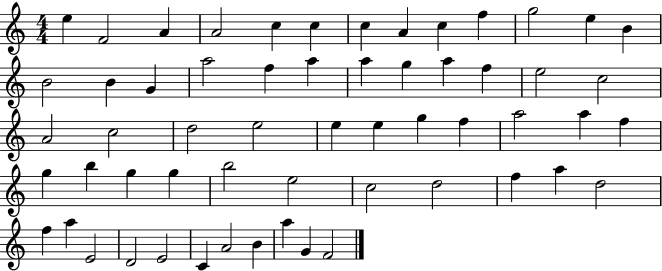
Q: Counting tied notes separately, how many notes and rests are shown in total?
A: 58